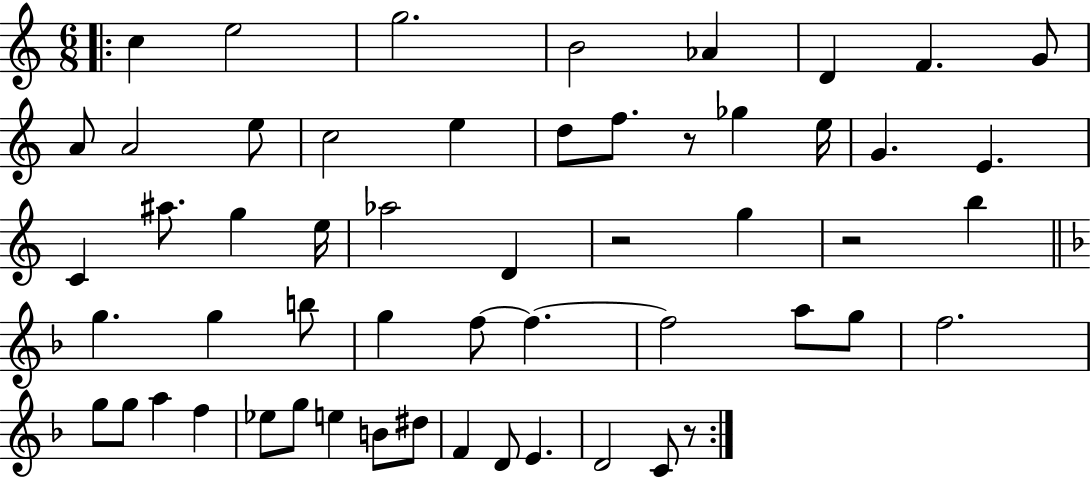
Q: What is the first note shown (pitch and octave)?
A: C5